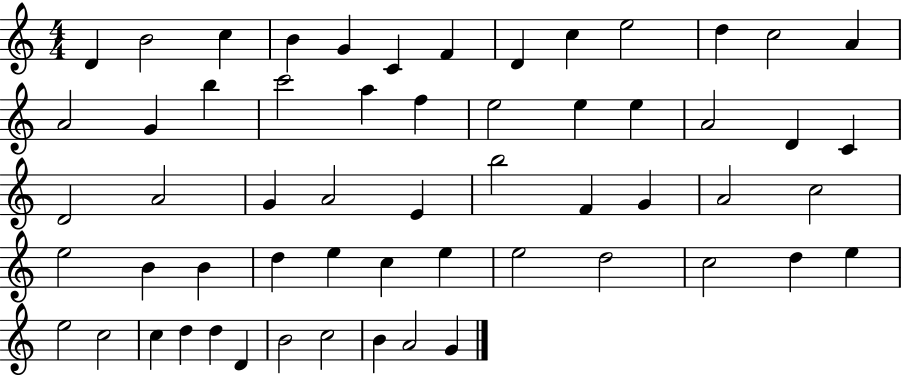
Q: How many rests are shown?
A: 0